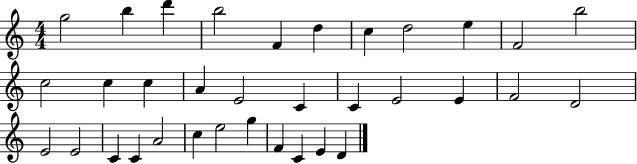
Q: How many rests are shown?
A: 0